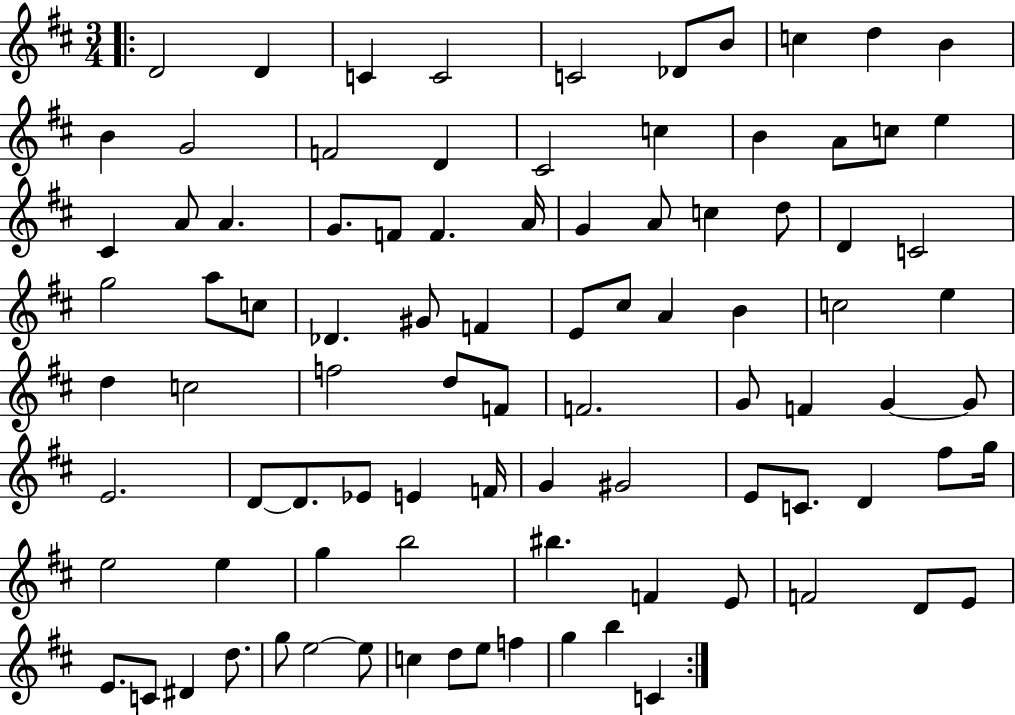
{
  \clef treble
  \numericTimeSignature
  \time 3/4
  \key d \major
  \repeat volta 2 { \bar ".|:" d'2 d'4 | c'4 c'2 | c'2 des'8 b'8 | c''4 d''4 b'4 | \break b'4 g'2 | f'2 d'4 | cis'2 c''4 | b'4 a'8 c''8 e''4 | \break cis'4 a'8 a'4. | g'8. f'8 f'4. a'16 | g'4 a'8 c''4 d''8 | d'4 c'2 | \break g''2 a''8 c''8 | des'4. gis'8 f'4 | e'8 cis''8 a'4 b'4 | c''2 e''4 | \break d''4 c''2 | f''2 d''8 f'8 | f'2. | g'8 f'4 g'4~ g'8 | \break e'2. | d'8~ d'8. ees'8 e'4 f'16 | g'4 gis'2 | e'8 c'8. d'4 fis''8 g''16 | \break e''2 e''4 | g''4 b''2 | bis''4. f'4 e'8 | f'2 d'8 e'8 | \break e'8. c'8 dis'4 d''8. | g''8 e''2~ e''8 | c''4 d''8 e''8 f''4 | g''4 b''4 c'4 | \break }
}